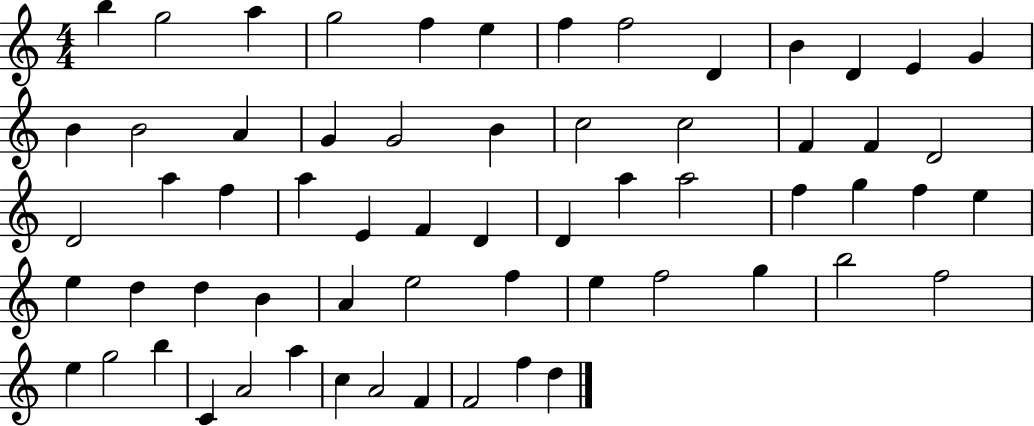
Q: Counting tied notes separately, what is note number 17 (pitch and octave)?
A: G4